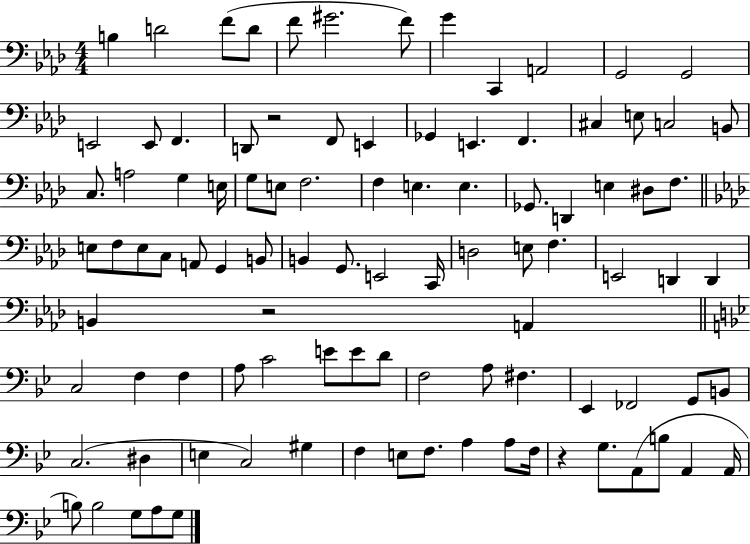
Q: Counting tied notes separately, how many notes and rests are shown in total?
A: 98